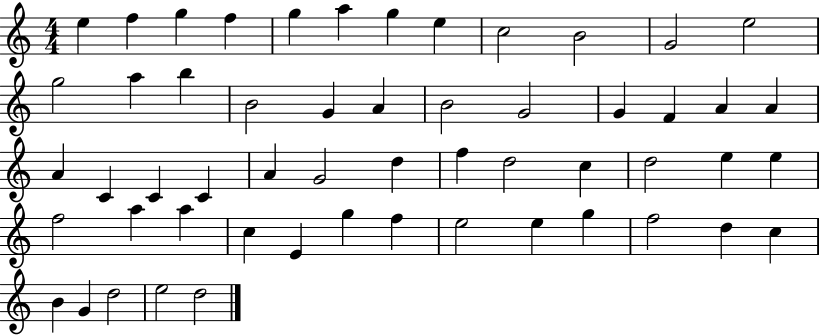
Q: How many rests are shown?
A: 0